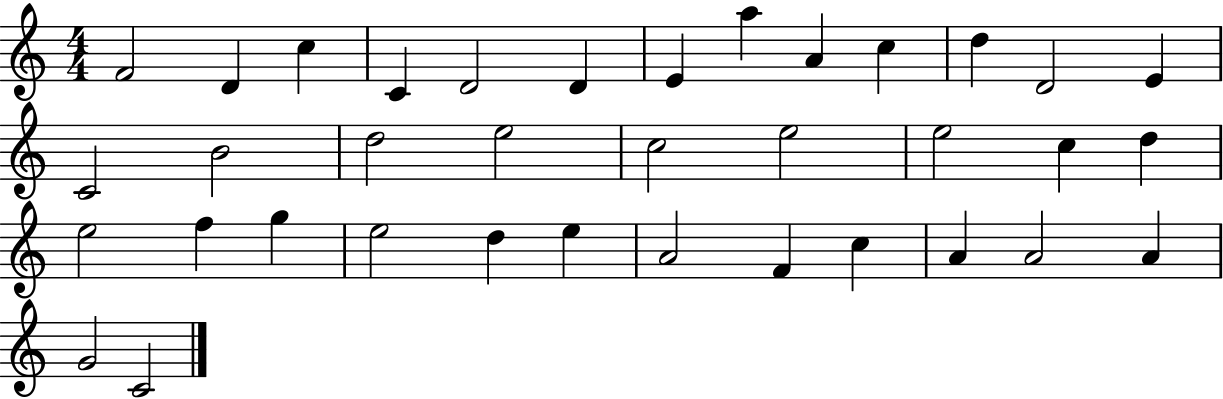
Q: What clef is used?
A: treble